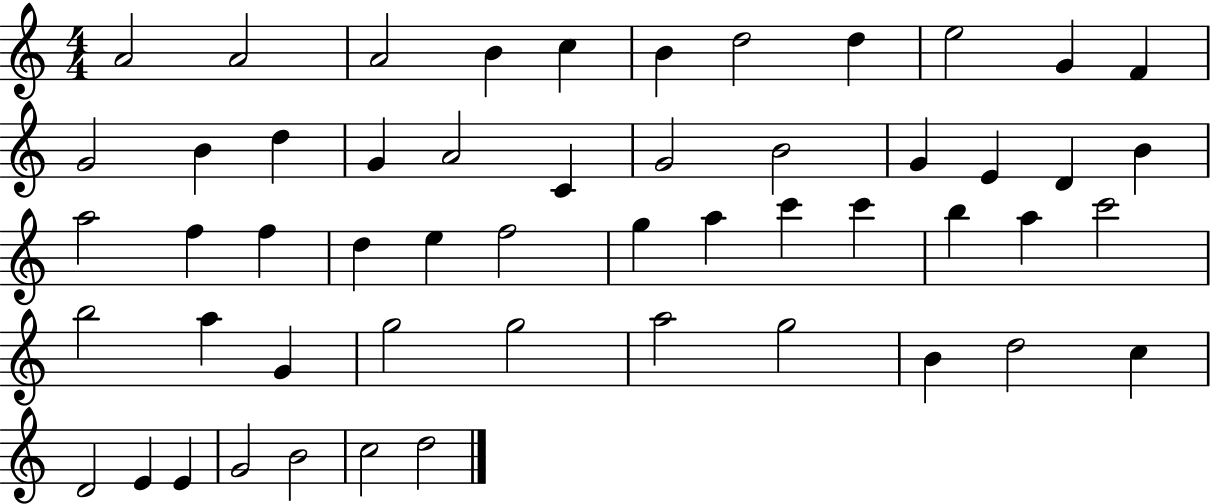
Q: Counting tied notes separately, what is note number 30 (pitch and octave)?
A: G5